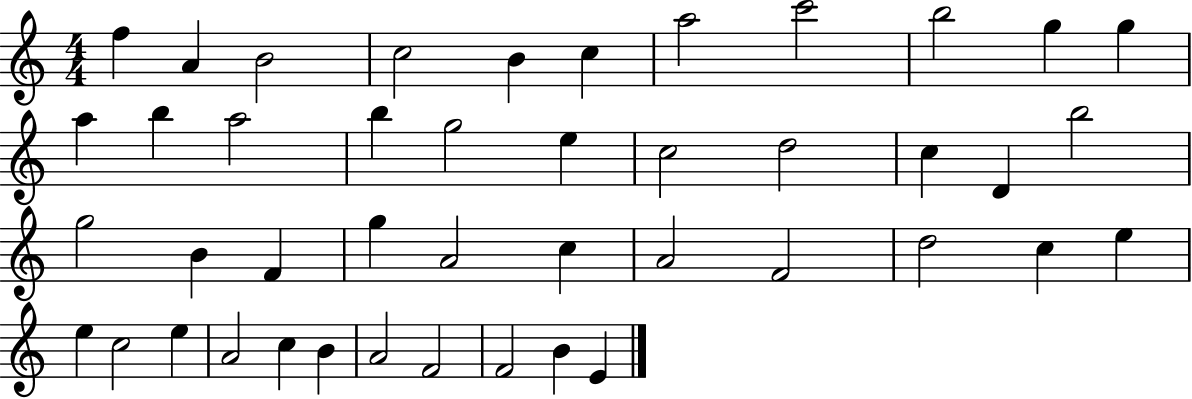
X:1
T:
M:4/4
L:1/8
K:C
f2 A2 B4 | c4 B2 c2 | a4 c'4 | b4 g2 g2 |
a2 b2 a4 | b2 g4 e2 | c4 d4 | c2 D2 b4 |
g4 B2 F2 | g2 A4 c2 | A4 F4 | d4 c2 e2 |
e2 c4 e2 | A4 c2 B2 | A4 F4 | F4 B2 E2 |]